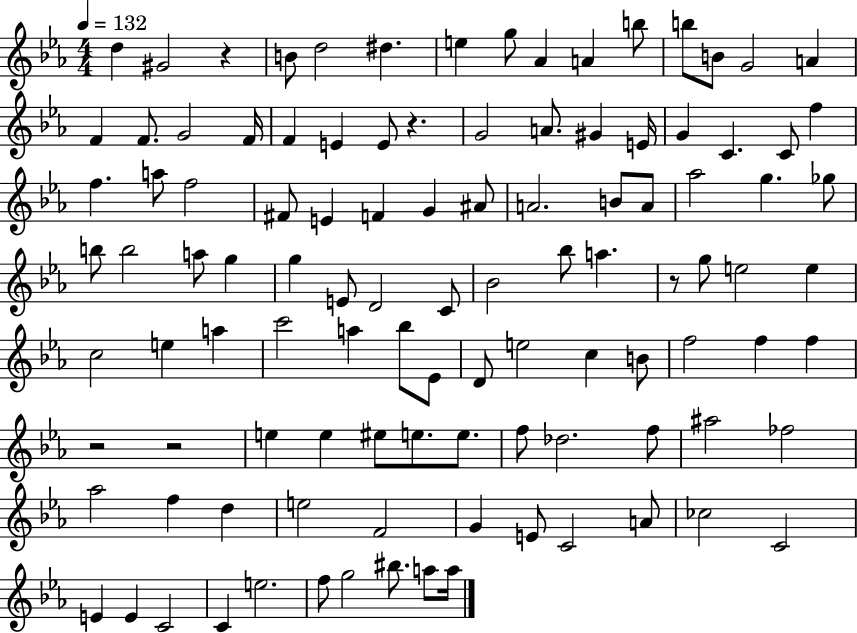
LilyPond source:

{
  \clef treble
  \numericTimeSignature
  \time 4/4
  \key ees \major
  \tempo 4 = 132
  d''4 gis'2 r4 | b'8 d''2 dis''4. | e''4 g''8 aes'4 a'4 b''8 | b''8 b'8 g'2 a'4 | \break f'4 f'8. g'2 f'16 | f'4 e'4 e'8 r4. | g'2 a'8. gis'4 e'16 | g'4 c'4. c'8 f''4 | \break f''4. a''8 f''2 | fis'8 e'4 f'4 g'4 ais'8 | a'2. b'8 a'8 | aes''2 g''4. ges''8 | \break b''8 b''2 a''8 g''4 | g''4 e'8 d'2 c'8 | bes'2 bes''8 a''4. | r8 g''8 e''2 e''4 | \break c''2 e''4 a''4 | c'''2 a''4 bes''8 ees'8 | d'8 e''2 c''4 b'8 | f''2 f''4 f''4 | \break r2 r2 | e''4 e''4 eis''8 e''8. e''8. | f''8 des''2. f''8 | ais''2 fes''2 | \break aes''2 f''4 d''4 | e''2 f'2 | g'4 e'8 c'2 a'8 | ces''2 c'2 | \break e'4 e'4 c'2 | c'4 e''2. | f''8 g''2 bis''8. a''8 a''16 | \bar "|."
}